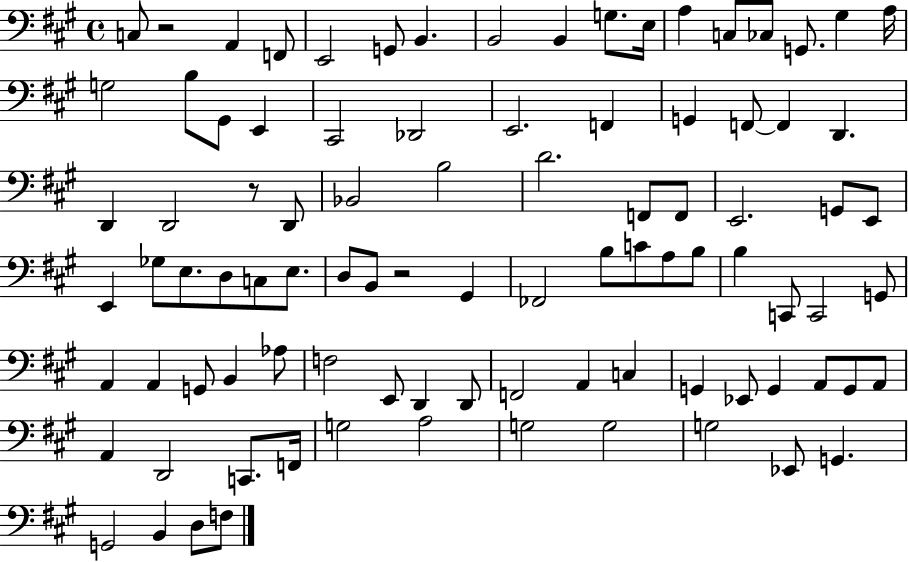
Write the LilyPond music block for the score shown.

{
  \clef bass
  \time 4/4
  \defaultTimeSignature
  \key a \major
  c8 r2 a,4 f,8 | e,2 g,8 b,4. | b,2 b,4 g8. e16 | a4 c8 ces8 g,8. gis4 a16 | \break g2 b8 gis,8 e,4 | cis,2 des,2 | e,2. f,4 | g,4 f,8~ f,4 d,4. | \break d,4 d,2 r8 d,8 | bes,2 b2 | d'2. f,8 f,8 | e,2. g,8 e,8 | \break e,4 ges8 e8. d8 c8 e8. | d8 b,8 r2 gis,4 | fes,2 b8 c'8 a8 b8 | b4 c,8 c,2 g,8 | \break a,4 a,4 g,8 b,4 aes8 | f2 e,8 d,4 d,8 | f,2 a,4 c4 | g,4 ees,8 g,4 a,8 g,8 a,8 | \break a,4 d,2 c,8. f,16 | g2 a2 | g2 g2 | g2 ees,8 g,4. | \break g,2 b,4 d8 f8 | \bar "|."
}